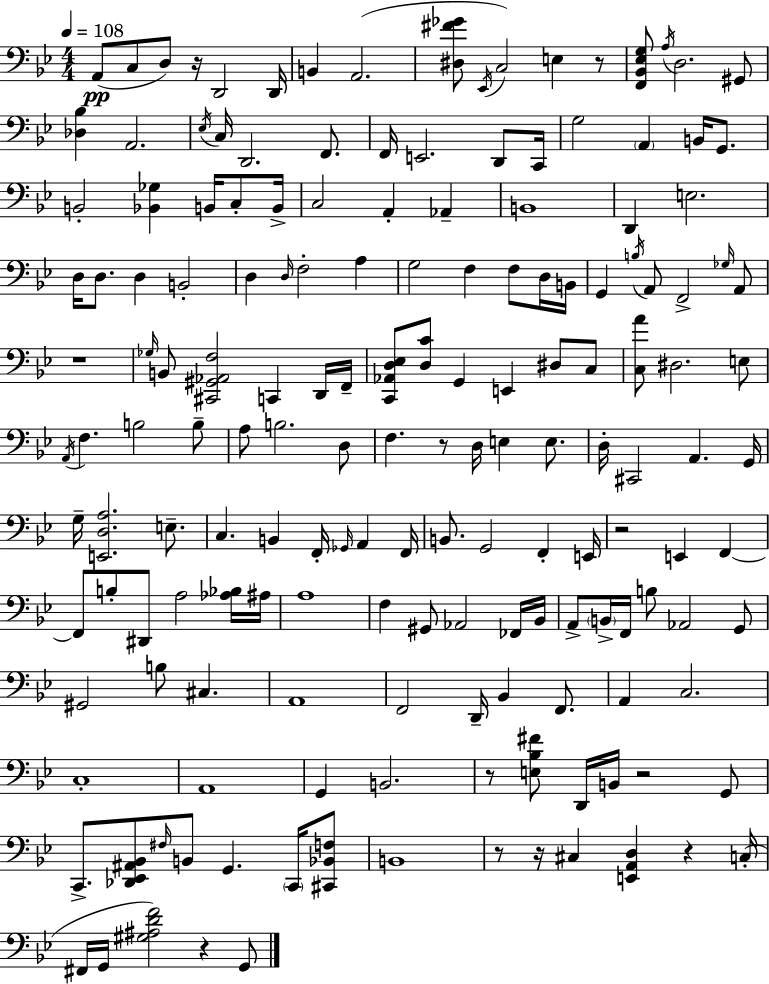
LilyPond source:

{
  \clef bass
  \numericTimeSignature
  \time 4/4
  \key g \minor
  \tempo 4 = 108
  a,8(\pp c8 d8) r16 d,2 d,16 | b,4 a,2.( | <dis fis' ges'>8 \acciaccatura { ees,16 }) c2 e4 r8 | <f, bes, ees g>8 \acciaccatura { a16 } d2. gis,8 | \break <des bes>4 a,2. | \acciaccatura { ees16 } c16 d,2. f,8. | f,16 e,2. d,8 c,16 | g2 \parenthesize a,4 b,16 g,8. | \break b,2-. <bes, ges>4 b,16 c8-. b,16-> | c2 a,4-. aes,4-- | b,1 | d,4 e2. | \break d16 d8. d4 b,2-. | d4 \grace { d16 } f2-. a4 | g2 f4 f8 d16 b,16 | g,4 \acciaccatura { b16 } a,8 f,2-> \grace { ges16 } a,8 | \break r1 | \grace { ges16 } b,8 <cis, gis, aes, f>2 c,4 d,16 f,16-- | <c, aes, d ees>8 <d c'>8 g,4 e,4 dis8 c8 | <c a'>8 dis2. e8 | \break \acciaccatura { a,16 } f4. b2 b8-- | a8 b2. d8 | f4. r8 d16 e4 e8. | d16-. cis,2 a,4. g,16 | \break g16-- <e, d a>2. e8.-- | c4. b,4 f,16-. \grace { ges,16 } a,4 f,16 | b,8. g,2 f,4-. e,16 | r2 e,4 f,4~ | \break f,8 b8-. dis,8 a2 <aes bes>16 ais16 | a1 | f4 gis,8 aes,2 fes,16 bes,16 | a,8-> \parenthesize b,16-> f,16 b8 aes,2 g,8 | \break gis,2 b8 cis4. | a,1 | f,2 d,16-- bes,4 f,8. | a,4 c2. | \break c1-. | a,1 | g,4 b,2. | r8 <e bes fis'>8 d,16 b,16 r2 g,8 | \break c,8.-> <des, ees, ais, bes,>8 \grace { fis16 } b,8 g,4. \parenthesize c,16 <cis, bes, f>8 | b,1 | r8 r16 cis4 <e, a, d>4 r4 c16-.( | fis,16 g,16 <gis ais d' f'>2) r4 g,8 | \break \bar "|."
}